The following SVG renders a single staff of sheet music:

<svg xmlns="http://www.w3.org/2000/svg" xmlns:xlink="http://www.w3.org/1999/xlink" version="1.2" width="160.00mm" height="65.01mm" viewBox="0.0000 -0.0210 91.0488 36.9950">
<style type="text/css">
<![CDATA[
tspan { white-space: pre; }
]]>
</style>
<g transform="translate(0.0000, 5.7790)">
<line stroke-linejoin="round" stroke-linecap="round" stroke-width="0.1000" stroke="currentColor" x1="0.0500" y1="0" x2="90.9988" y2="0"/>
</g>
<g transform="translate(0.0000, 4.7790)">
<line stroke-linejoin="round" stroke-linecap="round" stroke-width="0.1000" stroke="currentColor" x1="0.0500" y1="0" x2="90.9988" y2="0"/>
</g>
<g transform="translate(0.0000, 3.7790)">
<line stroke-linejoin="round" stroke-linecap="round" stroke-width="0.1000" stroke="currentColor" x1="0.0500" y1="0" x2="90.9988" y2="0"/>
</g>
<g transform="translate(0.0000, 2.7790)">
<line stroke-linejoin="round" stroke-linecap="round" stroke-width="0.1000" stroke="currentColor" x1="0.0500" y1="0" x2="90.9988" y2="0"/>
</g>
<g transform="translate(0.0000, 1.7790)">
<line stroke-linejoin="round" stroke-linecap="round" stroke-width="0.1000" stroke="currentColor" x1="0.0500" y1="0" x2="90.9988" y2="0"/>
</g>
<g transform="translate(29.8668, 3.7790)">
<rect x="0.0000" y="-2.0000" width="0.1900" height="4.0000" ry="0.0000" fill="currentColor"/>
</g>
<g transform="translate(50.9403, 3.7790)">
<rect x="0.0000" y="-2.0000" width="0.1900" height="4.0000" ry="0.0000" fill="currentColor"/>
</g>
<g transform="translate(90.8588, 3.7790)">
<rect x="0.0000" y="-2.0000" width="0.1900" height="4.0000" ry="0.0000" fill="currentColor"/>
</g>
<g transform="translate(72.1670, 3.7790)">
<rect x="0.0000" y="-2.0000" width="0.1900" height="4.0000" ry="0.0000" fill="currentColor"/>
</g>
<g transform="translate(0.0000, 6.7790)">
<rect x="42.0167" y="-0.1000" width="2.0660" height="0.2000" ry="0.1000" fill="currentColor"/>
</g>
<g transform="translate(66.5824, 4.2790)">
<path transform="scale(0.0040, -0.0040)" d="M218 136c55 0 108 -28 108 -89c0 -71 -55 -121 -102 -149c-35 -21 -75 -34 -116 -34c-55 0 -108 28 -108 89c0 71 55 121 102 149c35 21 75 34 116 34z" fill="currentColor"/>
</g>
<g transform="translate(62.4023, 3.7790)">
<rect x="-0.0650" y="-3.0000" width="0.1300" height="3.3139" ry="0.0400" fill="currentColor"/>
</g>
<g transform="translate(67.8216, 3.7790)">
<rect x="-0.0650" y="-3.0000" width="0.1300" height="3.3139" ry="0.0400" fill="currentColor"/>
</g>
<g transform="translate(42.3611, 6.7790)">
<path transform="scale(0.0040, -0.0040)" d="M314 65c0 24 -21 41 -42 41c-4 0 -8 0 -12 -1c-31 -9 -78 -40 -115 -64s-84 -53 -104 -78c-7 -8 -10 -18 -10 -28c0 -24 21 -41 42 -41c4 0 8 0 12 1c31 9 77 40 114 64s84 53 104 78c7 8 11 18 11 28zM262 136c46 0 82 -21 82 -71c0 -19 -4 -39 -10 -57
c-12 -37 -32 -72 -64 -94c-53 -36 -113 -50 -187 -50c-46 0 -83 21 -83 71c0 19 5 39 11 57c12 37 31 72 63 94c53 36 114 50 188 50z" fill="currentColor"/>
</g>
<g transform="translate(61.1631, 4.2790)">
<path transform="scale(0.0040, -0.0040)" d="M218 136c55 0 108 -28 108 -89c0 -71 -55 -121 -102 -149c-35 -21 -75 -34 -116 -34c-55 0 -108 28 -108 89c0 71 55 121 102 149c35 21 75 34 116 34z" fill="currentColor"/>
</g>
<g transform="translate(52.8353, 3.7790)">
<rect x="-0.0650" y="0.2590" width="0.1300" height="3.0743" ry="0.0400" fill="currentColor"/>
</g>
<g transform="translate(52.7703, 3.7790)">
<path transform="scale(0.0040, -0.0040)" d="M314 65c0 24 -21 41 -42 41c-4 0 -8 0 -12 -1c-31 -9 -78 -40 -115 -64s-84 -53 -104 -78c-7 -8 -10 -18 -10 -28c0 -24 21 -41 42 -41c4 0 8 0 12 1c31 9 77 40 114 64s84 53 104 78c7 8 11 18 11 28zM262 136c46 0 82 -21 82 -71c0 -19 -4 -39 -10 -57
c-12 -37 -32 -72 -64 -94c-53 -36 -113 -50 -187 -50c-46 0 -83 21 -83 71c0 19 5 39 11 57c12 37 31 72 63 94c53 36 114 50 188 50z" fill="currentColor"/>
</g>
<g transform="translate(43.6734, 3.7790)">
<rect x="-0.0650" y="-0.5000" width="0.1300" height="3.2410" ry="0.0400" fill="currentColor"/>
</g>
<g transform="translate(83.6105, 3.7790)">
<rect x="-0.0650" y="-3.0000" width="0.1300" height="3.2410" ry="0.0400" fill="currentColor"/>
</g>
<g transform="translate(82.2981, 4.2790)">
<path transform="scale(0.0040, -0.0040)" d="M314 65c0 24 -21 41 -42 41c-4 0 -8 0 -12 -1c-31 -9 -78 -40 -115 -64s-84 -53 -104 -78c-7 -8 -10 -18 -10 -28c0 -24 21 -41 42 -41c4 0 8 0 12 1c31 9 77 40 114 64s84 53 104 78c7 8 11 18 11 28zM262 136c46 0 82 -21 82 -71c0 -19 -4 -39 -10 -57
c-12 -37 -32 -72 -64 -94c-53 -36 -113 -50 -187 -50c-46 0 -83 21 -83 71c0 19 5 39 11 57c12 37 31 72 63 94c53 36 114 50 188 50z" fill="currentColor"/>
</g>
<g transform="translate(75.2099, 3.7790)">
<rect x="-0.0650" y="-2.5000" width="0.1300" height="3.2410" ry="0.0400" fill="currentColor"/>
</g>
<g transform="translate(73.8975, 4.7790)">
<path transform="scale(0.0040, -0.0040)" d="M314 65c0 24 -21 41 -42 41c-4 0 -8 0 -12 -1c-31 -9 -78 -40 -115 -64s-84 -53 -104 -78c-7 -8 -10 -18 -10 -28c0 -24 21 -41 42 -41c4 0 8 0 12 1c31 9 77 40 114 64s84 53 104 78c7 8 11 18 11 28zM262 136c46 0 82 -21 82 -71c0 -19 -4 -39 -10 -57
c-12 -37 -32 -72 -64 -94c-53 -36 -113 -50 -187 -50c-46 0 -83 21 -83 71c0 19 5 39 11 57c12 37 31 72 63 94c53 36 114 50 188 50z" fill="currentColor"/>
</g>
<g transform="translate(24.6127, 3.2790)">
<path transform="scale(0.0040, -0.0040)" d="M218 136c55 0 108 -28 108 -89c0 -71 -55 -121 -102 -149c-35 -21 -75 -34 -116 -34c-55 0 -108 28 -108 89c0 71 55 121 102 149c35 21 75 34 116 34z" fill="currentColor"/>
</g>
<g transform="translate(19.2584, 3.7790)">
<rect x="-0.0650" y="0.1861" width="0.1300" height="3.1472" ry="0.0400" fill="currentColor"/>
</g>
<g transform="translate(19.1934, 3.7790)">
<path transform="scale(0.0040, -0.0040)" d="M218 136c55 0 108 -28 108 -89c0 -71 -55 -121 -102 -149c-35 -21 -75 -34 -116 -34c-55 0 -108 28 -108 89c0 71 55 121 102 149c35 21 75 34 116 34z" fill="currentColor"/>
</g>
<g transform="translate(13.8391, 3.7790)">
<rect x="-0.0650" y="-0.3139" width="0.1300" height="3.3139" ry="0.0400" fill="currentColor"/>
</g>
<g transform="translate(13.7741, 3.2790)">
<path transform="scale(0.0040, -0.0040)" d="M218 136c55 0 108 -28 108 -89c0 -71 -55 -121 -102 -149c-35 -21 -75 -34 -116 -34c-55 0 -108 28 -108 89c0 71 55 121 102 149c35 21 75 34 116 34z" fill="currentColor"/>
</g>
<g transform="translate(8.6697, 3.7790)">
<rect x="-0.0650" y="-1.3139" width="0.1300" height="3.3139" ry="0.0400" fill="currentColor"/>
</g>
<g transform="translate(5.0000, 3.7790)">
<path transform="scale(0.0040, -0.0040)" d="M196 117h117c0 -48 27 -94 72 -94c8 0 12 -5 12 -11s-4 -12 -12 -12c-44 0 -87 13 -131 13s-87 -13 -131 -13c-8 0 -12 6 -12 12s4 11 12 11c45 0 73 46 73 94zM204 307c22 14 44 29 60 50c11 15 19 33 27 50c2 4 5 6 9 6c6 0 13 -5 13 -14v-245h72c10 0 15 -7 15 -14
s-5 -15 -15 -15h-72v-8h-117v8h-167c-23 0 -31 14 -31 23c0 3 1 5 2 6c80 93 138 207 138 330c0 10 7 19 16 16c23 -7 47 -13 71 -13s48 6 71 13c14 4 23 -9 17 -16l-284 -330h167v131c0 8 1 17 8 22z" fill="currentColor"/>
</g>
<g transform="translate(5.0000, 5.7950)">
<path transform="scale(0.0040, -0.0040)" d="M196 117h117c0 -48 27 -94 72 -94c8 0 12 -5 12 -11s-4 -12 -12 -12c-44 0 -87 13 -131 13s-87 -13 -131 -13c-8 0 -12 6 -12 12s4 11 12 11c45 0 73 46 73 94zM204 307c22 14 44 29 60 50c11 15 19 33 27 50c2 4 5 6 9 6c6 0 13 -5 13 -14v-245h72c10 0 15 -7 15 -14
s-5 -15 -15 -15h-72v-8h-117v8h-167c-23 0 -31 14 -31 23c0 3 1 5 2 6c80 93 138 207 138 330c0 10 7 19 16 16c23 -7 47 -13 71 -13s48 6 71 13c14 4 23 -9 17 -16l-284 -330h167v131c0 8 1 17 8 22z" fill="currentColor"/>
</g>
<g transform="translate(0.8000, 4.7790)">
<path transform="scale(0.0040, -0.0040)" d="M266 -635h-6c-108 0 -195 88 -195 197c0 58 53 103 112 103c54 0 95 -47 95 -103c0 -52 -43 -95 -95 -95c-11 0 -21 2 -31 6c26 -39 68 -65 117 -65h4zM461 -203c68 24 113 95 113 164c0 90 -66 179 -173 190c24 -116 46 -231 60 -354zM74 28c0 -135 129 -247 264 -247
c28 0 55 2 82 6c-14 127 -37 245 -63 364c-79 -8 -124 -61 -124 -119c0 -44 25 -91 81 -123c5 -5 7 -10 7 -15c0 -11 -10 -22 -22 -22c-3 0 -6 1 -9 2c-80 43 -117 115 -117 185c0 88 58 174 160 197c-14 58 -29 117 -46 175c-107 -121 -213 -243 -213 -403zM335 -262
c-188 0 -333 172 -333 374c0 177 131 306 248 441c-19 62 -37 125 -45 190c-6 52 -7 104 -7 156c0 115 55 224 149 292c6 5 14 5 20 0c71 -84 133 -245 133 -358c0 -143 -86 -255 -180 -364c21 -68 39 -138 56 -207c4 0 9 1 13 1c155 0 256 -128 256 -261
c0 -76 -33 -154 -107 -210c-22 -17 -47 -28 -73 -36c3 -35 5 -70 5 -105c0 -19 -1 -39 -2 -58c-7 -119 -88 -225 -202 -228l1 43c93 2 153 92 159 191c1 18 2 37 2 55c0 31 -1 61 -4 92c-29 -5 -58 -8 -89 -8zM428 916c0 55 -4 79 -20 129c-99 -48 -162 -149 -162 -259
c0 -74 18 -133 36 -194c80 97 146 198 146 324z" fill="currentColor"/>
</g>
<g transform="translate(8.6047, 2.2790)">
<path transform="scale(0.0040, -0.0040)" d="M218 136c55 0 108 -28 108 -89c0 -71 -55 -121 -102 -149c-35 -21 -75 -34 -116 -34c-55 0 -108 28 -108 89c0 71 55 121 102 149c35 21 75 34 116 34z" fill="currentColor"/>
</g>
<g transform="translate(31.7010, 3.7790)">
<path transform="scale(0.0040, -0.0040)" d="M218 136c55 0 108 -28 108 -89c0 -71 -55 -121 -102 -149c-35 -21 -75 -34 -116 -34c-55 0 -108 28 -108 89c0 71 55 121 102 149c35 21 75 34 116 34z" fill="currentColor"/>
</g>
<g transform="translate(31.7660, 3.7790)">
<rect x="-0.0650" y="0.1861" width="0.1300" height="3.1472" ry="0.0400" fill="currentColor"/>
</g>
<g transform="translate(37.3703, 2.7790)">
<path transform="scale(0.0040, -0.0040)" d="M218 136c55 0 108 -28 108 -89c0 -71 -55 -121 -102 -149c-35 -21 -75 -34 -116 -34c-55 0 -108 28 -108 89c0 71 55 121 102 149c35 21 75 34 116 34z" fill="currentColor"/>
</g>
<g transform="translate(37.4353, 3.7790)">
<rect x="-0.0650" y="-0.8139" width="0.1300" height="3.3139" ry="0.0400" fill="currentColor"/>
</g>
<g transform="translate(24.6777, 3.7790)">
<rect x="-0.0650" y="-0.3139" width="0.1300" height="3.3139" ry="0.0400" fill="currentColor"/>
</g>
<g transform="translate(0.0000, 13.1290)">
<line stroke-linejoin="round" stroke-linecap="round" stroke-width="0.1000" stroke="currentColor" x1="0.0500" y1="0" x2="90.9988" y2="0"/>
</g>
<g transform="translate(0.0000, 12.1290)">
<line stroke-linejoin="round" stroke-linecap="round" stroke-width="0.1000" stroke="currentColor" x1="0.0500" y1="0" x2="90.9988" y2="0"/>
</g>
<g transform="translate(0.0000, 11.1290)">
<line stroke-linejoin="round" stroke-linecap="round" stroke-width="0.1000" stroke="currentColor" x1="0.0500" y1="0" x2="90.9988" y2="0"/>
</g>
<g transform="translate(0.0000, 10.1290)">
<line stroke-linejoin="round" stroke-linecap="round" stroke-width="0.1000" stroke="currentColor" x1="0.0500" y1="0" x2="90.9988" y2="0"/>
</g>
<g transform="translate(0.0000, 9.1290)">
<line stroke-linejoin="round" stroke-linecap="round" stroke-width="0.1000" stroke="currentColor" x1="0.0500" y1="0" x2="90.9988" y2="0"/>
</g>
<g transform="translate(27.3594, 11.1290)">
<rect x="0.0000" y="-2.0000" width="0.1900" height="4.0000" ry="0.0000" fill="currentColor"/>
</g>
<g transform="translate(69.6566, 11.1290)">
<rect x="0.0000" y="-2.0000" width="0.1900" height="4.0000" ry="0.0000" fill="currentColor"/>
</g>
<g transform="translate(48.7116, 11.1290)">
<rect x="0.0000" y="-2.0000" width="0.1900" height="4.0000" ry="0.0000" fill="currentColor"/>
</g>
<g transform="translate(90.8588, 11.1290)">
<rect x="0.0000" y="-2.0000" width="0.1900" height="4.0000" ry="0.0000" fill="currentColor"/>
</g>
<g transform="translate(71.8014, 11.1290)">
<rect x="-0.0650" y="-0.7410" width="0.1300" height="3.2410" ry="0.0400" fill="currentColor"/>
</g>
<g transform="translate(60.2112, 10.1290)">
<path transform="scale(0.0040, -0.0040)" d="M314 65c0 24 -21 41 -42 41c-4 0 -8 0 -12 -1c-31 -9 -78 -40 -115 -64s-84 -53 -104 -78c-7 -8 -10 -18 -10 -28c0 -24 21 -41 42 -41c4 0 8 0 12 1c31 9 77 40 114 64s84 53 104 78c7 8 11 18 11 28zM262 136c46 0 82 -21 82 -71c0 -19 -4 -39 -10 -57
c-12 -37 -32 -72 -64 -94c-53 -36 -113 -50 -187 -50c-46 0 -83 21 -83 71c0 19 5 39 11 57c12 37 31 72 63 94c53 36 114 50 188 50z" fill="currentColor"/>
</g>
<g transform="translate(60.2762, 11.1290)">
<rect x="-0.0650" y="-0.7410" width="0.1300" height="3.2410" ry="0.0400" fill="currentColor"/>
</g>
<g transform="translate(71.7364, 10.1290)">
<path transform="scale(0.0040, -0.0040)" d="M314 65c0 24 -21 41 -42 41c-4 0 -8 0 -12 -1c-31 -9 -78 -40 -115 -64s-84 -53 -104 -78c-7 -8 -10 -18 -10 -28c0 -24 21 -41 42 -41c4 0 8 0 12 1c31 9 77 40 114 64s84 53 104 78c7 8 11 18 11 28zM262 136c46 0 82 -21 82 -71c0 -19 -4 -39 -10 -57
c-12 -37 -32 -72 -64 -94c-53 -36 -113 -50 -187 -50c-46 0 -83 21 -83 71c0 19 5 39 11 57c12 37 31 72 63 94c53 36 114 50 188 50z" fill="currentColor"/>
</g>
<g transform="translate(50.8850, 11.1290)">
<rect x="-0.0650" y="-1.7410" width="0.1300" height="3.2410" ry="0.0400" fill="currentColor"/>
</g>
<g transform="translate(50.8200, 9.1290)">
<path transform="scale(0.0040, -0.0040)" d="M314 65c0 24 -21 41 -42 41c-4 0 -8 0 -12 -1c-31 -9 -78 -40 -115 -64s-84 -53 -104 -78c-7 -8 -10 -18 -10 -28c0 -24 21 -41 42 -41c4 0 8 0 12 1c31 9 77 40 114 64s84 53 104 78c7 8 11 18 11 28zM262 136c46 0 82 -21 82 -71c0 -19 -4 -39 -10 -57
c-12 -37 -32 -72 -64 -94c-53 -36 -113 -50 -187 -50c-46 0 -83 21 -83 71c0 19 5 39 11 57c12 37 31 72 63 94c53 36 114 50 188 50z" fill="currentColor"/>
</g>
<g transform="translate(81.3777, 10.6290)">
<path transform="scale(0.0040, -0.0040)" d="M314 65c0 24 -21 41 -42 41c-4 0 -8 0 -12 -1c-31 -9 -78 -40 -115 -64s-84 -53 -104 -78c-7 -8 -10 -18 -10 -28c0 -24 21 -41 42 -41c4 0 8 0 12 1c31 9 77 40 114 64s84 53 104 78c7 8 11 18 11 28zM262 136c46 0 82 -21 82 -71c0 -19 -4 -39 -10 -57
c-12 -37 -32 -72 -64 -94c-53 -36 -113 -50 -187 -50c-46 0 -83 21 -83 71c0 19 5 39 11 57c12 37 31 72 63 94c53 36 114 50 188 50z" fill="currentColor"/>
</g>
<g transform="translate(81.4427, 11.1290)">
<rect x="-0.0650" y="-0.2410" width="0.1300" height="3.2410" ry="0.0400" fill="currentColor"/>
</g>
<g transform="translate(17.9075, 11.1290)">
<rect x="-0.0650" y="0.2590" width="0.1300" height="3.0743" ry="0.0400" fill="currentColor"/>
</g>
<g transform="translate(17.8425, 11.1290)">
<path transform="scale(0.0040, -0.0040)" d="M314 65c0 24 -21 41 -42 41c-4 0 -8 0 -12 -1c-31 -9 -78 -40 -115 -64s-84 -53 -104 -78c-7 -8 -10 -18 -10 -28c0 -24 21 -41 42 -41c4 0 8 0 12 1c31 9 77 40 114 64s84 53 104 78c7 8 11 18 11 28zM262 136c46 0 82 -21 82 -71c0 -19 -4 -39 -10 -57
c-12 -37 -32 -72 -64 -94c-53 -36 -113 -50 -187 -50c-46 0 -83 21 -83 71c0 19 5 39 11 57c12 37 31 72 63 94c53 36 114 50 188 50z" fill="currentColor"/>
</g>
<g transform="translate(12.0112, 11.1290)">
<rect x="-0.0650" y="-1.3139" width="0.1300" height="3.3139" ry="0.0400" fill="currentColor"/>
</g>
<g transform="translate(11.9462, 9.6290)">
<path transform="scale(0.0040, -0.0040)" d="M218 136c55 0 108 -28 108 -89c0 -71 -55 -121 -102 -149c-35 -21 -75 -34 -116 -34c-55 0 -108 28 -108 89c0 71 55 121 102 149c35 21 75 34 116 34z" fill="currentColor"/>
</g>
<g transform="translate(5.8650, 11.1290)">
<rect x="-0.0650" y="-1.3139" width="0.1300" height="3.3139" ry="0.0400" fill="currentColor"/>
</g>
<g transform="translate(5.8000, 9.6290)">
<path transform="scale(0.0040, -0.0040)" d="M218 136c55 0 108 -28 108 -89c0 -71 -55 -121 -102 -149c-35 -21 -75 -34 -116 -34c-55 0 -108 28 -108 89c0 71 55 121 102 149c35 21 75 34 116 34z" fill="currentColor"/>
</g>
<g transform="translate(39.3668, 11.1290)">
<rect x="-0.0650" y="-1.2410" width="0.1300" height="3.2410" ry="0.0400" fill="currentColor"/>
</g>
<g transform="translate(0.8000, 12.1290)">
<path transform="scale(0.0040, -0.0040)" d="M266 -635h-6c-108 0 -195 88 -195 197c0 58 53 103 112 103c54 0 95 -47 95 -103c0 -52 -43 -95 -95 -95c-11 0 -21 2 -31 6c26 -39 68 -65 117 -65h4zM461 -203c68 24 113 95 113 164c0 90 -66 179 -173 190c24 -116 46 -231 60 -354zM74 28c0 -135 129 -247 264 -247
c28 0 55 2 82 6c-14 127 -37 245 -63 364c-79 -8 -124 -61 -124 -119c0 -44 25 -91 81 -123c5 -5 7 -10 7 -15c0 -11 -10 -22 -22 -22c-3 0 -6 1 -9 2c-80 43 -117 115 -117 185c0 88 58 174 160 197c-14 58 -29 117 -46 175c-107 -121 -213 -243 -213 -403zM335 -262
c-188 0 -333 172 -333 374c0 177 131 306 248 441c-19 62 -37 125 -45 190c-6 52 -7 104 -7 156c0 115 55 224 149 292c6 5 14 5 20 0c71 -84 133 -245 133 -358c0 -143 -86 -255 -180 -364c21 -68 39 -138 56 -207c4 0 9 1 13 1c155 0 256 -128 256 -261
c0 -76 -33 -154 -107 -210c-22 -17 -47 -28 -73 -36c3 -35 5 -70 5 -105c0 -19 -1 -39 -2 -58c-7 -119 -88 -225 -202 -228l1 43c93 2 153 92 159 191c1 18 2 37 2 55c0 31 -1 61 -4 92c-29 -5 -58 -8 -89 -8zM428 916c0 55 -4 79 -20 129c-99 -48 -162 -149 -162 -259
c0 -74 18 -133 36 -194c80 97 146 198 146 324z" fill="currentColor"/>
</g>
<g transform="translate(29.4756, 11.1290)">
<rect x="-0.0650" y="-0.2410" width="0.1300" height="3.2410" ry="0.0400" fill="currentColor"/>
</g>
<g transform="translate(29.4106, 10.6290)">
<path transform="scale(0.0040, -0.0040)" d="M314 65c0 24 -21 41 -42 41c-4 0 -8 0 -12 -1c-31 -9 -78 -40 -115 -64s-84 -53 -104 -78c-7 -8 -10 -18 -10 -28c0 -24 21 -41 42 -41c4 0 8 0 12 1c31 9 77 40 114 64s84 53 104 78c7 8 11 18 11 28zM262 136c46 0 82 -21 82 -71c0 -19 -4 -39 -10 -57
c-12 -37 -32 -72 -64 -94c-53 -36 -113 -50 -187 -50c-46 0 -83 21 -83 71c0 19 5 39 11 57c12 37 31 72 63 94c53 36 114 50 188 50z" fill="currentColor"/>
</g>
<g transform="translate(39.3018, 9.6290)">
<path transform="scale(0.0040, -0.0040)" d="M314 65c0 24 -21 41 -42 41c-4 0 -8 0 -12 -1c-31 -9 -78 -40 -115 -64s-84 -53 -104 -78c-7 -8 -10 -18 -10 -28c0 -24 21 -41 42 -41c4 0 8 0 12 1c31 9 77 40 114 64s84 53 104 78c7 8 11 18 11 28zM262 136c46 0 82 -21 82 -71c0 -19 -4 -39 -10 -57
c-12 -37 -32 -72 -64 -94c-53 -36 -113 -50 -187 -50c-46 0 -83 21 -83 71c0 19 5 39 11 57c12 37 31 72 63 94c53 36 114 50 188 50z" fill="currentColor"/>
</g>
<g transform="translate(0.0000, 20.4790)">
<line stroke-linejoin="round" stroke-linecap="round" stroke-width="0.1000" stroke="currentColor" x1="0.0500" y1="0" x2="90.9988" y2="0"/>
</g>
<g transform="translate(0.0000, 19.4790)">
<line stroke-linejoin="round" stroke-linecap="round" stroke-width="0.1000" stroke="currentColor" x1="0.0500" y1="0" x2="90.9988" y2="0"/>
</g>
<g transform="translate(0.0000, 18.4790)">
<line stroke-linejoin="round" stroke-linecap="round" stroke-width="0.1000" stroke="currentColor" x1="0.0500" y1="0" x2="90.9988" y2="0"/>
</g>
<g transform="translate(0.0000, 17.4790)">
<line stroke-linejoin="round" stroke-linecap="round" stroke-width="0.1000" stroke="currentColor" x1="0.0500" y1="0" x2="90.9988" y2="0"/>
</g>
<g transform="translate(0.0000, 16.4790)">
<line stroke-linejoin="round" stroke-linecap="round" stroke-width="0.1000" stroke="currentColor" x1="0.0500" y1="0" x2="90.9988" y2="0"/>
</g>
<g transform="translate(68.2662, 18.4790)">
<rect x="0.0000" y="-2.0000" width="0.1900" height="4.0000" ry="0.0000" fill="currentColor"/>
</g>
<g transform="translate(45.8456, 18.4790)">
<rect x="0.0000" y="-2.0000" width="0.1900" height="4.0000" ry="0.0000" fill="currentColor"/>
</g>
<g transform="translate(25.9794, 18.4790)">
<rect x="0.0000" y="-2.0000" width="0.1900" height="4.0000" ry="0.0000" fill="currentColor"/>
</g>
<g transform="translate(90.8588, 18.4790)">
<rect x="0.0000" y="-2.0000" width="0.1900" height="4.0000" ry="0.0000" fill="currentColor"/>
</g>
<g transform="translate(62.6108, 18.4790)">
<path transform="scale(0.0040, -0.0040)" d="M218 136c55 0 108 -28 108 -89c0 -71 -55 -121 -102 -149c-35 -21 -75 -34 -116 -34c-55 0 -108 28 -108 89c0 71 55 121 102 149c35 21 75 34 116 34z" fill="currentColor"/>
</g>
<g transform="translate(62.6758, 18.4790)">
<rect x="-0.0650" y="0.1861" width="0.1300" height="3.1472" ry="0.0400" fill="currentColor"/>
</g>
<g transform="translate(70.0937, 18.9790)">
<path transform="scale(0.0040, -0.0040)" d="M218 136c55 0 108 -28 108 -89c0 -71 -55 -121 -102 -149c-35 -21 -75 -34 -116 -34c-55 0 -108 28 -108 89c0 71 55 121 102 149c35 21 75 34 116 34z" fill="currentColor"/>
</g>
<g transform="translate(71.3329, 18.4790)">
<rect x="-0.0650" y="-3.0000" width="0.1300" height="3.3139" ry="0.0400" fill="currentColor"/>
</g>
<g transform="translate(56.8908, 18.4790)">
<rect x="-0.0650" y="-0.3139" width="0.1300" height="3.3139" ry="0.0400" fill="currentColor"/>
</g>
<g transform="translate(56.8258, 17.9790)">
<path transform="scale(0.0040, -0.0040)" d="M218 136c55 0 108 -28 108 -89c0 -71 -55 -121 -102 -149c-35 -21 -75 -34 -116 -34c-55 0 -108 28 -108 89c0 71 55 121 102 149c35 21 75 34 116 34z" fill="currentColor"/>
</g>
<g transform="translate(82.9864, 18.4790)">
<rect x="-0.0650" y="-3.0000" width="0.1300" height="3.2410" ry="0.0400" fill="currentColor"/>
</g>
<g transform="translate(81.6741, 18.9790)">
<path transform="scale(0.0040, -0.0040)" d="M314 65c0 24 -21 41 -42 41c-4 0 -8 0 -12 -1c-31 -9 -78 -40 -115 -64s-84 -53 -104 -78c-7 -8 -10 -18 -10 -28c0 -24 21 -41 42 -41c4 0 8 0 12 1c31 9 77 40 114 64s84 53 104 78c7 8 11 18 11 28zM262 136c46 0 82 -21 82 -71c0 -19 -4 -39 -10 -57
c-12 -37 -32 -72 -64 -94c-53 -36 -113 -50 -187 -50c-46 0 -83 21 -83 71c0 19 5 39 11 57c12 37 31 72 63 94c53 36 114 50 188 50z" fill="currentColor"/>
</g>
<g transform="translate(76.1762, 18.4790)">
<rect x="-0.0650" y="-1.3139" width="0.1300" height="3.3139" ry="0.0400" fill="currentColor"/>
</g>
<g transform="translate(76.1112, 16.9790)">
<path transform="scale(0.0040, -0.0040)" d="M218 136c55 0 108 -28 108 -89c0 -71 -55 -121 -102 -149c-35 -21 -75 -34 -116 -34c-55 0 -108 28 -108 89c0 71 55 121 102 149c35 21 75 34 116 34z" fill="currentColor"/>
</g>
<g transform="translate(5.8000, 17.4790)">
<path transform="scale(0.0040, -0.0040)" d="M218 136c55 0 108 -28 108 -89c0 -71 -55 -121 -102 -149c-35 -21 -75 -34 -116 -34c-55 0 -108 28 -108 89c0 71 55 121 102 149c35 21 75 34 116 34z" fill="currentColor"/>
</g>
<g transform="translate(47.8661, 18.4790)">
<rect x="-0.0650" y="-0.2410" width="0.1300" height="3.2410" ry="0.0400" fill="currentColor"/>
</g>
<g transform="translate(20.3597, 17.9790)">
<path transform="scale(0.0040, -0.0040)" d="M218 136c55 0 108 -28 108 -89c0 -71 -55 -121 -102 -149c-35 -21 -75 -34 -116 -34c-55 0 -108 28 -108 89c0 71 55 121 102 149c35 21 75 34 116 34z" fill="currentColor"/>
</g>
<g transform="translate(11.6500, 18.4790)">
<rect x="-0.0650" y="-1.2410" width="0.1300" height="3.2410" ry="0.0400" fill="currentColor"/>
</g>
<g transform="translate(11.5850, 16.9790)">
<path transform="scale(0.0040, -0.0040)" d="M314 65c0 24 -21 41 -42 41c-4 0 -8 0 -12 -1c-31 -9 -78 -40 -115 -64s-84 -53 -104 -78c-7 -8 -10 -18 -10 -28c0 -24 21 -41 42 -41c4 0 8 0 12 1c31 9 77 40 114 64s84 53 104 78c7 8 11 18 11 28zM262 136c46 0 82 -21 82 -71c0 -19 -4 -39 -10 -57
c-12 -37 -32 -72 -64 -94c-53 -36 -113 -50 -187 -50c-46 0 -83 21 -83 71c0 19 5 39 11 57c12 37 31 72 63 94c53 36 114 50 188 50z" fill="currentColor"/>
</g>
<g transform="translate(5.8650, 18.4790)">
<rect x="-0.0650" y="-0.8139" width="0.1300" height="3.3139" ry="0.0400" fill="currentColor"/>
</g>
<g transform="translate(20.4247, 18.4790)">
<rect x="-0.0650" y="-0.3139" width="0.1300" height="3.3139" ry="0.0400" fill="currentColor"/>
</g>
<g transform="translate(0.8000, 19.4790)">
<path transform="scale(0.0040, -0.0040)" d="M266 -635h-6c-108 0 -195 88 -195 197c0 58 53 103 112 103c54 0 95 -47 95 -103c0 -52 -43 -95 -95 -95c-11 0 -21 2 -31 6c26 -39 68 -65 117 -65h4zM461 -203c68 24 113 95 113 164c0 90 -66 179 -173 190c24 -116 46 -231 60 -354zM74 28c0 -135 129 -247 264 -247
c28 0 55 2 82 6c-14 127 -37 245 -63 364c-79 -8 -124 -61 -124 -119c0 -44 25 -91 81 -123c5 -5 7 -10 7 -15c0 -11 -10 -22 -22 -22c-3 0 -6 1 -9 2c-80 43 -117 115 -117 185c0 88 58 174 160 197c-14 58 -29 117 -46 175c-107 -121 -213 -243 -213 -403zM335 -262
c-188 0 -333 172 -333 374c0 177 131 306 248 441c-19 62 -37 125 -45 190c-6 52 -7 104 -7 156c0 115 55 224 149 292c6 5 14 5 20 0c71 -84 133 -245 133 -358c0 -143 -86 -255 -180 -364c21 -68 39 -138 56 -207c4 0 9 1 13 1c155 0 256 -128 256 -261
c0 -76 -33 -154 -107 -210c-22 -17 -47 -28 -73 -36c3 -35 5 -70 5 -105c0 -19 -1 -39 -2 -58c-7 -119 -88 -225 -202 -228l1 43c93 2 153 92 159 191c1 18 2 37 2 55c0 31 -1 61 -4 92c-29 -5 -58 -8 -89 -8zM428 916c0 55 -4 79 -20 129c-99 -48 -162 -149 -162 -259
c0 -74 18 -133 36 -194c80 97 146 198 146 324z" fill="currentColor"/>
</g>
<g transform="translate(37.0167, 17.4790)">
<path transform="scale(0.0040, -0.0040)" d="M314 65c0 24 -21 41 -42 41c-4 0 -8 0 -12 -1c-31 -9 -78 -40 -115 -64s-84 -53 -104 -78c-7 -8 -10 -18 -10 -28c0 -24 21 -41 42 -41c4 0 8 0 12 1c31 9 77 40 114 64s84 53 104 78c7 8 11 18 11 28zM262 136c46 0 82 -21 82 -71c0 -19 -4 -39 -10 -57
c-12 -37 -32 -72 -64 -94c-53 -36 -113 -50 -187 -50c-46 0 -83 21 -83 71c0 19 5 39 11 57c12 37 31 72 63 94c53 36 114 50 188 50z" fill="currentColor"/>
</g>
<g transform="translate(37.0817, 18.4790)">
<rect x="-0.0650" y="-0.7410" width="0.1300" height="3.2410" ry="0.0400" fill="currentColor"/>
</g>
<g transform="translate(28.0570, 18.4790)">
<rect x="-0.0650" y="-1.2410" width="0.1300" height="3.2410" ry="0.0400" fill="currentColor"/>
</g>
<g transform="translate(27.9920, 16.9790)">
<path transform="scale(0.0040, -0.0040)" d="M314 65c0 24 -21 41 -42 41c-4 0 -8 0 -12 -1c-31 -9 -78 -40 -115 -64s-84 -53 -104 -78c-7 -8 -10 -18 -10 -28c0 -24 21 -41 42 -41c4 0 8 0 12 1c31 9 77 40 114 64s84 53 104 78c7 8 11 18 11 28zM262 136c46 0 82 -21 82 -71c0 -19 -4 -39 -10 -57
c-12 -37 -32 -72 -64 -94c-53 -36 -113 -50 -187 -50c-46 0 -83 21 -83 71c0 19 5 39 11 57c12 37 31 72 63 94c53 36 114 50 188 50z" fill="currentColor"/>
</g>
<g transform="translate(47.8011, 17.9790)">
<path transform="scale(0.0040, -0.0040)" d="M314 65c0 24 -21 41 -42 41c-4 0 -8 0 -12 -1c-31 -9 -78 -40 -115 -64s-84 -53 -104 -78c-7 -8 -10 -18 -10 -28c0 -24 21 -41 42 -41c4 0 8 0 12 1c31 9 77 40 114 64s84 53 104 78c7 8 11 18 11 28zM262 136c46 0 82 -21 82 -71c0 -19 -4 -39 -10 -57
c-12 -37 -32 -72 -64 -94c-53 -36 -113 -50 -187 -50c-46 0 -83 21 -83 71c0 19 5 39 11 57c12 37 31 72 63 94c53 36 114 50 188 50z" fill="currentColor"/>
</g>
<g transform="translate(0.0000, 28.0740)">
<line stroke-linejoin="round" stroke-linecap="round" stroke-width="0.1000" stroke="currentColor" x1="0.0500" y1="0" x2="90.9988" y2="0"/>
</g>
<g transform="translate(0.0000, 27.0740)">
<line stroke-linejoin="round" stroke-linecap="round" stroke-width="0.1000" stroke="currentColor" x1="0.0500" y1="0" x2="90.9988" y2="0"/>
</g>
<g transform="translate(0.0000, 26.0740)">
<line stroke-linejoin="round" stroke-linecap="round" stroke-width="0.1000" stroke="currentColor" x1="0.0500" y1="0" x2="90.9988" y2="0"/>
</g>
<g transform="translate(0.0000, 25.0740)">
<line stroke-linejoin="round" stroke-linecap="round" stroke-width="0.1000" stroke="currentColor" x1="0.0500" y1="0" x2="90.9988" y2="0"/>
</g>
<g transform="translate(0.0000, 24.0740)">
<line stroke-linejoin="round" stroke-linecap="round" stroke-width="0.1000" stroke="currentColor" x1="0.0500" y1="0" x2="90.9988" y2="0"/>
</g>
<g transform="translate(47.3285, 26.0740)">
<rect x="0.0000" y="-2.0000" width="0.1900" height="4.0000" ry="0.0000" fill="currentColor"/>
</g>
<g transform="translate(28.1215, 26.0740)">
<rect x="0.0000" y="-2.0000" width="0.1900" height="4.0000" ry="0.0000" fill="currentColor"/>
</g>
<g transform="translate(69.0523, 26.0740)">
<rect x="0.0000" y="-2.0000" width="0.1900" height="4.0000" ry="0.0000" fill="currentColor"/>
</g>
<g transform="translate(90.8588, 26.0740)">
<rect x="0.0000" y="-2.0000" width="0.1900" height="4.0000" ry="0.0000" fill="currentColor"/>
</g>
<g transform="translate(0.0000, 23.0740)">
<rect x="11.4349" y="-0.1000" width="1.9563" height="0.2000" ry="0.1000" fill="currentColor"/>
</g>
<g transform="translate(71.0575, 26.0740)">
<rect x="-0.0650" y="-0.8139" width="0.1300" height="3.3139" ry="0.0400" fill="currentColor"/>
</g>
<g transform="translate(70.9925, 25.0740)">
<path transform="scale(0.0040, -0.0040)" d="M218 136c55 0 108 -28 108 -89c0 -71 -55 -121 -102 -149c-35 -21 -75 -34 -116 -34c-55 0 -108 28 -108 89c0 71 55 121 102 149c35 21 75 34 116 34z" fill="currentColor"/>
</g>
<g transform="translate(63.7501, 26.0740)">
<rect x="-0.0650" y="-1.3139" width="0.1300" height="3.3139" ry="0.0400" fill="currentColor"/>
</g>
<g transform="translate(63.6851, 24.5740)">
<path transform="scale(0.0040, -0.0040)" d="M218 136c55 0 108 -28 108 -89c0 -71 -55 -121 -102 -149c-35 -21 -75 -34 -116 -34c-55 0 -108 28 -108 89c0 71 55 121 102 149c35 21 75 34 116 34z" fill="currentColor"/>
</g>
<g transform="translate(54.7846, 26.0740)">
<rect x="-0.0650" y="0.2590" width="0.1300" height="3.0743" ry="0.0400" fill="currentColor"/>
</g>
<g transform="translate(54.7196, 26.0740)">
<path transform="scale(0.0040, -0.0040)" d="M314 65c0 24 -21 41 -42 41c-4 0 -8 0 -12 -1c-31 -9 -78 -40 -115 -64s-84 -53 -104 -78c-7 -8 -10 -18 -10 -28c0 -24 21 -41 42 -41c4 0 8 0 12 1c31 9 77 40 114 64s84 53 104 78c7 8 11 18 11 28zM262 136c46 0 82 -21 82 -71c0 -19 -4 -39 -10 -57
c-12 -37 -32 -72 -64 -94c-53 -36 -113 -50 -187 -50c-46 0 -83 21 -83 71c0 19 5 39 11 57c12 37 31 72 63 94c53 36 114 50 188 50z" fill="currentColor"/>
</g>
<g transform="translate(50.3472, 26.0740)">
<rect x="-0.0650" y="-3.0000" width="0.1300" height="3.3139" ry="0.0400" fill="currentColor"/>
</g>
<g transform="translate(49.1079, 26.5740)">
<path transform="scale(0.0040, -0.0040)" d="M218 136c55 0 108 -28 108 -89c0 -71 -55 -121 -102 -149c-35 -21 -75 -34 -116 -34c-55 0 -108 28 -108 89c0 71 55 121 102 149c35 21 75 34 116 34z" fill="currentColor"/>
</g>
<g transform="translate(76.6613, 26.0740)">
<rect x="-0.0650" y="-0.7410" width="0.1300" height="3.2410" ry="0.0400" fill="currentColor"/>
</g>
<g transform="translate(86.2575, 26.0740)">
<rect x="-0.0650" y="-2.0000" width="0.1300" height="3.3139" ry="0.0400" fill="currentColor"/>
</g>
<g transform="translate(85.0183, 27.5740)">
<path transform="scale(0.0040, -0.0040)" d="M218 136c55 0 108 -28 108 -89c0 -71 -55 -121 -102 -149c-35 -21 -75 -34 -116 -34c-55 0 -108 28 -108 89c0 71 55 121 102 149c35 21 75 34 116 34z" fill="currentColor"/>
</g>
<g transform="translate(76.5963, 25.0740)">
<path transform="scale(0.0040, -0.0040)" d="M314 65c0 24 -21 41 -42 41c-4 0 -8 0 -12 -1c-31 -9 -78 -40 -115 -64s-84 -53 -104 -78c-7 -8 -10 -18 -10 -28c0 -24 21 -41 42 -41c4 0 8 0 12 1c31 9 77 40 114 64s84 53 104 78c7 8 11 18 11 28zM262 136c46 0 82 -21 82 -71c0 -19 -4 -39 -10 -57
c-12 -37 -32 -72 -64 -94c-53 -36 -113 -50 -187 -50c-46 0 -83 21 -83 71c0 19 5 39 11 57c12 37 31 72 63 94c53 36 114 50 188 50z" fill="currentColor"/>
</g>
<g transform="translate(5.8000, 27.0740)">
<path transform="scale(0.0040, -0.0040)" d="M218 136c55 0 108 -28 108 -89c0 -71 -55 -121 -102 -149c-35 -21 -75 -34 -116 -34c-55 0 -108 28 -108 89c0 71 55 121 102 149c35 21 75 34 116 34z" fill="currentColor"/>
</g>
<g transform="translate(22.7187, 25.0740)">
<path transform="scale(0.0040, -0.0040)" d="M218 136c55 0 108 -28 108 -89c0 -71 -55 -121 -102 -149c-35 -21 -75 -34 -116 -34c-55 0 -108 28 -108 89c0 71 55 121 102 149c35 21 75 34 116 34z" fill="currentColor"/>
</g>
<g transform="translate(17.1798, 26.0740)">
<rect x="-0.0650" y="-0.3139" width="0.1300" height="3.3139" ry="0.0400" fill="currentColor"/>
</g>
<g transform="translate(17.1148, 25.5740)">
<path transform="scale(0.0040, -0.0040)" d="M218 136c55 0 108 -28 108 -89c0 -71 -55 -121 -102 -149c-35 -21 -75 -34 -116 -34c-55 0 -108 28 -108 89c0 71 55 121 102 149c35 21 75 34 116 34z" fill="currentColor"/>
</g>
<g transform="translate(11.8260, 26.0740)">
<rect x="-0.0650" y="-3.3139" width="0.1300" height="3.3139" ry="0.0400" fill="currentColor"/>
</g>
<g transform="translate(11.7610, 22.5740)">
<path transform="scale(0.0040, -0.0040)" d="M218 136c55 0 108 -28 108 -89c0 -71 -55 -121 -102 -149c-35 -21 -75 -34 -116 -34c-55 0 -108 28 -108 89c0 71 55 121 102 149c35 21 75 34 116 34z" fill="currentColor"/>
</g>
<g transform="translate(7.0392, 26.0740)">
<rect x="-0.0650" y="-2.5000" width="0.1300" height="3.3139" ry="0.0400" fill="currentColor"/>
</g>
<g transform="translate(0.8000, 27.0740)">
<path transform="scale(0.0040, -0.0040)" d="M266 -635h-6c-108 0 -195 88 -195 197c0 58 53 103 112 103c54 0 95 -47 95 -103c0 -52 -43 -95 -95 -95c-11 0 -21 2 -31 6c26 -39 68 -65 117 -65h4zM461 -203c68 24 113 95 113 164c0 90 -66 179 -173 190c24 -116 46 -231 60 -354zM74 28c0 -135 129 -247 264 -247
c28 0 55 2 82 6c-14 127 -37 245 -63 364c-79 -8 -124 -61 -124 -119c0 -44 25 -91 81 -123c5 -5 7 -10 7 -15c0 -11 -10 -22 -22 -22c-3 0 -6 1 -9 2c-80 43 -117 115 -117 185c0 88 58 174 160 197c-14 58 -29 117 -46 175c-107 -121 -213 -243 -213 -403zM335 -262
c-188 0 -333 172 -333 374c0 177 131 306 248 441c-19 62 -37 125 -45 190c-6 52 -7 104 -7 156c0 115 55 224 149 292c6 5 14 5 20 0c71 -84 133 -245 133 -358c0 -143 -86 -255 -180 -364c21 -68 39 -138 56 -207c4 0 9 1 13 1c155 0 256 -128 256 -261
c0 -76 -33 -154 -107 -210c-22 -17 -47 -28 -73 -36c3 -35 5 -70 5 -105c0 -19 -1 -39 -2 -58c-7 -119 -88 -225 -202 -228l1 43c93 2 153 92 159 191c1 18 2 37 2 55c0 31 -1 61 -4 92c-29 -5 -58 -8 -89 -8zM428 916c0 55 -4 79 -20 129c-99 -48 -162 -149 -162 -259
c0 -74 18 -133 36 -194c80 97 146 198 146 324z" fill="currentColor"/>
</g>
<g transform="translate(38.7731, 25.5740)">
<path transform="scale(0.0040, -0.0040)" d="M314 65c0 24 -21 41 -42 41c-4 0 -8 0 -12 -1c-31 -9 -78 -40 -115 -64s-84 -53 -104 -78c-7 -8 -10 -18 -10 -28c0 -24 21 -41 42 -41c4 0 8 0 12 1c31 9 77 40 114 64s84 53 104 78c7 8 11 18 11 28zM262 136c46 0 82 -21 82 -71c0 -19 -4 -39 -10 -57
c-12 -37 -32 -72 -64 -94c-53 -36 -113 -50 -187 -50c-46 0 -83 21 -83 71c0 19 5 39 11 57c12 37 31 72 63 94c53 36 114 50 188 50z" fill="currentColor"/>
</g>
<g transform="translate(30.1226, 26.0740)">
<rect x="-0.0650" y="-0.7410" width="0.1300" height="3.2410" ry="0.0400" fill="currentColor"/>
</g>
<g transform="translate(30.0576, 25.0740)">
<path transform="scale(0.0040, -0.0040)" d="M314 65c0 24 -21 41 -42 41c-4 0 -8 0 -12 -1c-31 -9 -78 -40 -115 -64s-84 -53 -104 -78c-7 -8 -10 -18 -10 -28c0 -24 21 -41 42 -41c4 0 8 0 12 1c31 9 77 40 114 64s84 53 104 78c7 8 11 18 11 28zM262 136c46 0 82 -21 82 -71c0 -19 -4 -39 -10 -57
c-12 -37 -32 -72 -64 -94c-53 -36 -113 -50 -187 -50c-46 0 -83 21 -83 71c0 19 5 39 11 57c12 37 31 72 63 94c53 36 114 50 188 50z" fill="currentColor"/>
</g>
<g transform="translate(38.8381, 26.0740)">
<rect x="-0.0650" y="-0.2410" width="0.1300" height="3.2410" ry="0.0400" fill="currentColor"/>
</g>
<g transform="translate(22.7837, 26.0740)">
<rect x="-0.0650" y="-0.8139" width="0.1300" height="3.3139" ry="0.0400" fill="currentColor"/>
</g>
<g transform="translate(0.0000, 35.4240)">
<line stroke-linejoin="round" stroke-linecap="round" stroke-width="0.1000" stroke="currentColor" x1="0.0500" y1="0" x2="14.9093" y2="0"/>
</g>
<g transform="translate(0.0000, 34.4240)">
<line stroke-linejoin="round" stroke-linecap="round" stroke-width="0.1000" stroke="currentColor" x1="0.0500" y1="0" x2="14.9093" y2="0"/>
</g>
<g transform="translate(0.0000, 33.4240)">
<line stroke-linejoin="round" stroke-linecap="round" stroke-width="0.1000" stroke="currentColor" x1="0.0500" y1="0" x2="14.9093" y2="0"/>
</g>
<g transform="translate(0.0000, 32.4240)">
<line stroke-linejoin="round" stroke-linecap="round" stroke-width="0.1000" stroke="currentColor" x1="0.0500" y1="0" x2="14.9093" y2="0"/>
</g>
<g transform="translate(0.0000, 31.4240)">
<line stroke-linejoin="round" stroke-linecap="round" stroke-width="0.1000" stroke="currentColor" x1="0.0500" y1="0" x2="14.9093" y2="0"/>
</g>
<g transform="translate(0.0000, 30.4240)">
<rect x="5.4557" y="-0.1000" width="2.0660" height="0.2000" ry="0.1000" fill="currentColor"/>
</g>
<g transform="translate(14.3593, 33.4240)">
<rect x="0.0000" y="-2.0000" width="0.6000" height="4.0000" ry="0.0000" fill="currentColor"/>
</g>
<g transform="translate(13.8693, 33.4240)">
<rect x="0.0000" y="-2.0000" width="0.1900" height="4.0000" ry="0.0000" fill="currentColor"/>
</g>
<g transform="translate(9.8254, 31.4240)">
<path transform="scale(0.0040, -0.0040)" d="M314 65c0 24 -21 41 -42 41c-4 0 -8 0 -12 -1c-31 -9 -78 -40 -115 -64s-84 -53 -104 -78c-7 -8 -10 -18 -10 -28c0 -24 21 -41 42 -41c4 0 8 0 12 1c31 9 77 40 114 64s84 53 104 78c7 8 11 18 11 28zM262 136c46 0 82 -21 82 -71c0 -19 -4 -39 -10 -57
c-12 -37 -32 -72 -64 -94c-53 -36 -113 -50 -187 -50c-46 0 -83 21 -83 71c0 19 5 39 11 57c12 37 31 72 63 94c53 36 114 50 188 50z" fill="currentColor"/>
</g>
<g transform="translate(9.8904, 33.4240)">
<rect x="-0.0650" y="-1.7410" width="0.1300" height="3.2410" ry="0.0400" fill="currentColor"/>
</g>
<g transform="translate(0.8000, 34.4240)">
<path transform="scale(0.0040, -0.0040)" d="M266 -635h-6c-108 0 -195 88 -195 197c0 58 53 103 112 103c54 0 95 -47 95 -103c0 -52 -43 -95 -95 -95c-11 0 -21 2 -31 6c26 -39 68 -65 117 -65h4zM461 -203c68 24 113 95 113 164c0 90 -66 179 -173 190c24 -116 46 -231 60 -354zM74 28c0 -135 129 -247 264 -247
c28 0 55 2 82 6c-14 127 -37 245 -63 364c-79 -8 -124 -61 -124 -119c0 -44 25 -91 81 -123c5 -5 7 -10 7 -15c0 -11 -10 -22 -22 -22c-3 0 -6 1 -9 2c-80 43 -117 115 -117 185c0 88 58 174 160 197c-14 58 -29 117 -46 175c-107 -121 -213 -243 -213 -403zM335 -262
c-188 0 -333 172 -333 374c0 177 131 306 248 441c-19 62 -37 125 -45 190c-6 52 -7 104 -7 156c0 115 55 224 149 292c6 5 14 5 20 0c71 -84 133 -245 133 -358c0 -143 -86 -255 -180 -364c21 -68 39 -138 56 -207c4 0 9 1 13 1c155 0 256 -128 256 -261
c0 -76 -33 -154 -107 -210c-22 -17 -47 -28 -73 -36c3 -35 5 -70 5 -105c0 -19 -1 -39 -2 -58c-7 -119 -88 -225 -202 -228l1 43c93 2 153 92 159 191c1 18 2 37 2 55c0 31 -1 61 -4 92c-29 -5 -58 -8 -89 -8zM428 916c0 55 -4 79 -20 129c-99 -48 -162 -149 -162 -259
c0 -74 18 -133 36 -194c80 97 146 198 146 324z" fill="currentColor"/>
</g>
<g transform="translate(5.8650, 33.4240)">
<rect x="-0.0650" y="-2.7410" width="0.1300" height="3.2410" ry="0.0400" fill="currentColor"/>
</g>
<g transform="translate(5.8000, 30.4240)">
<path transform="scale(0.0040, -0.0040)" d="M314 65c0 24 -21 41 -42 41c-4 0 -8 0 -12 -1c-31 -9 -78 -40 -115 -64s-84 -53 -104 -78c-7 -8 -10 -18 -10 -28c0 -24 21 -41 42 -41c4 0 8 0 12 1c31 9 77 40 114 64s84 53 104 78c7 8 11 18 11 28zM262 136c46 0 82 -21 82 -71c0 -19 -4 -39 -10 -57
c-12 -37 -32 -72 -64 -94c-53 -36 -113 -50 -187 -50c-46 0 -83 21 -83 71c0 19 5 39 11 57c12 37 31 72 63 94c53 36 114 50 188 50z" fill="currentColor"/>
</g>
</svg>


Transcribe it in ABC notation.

X:1
T:
M:4/4
L:1/8
K:C
e2 c2 B2 c2 | B2 d2 C4 | B4 A2 A2 | G4 A4 |
e2 e2 B4 | c4 e4 | f4 d4 | d4 c4 |
d2 e4 c2 | e4 d4 | c4 c2 B2 | A2 e2 A4 |
G2 b2 c2 d2 | d4 c4 | A2 B4 e2 | d2 d4 F2 |
a4 f4 |]